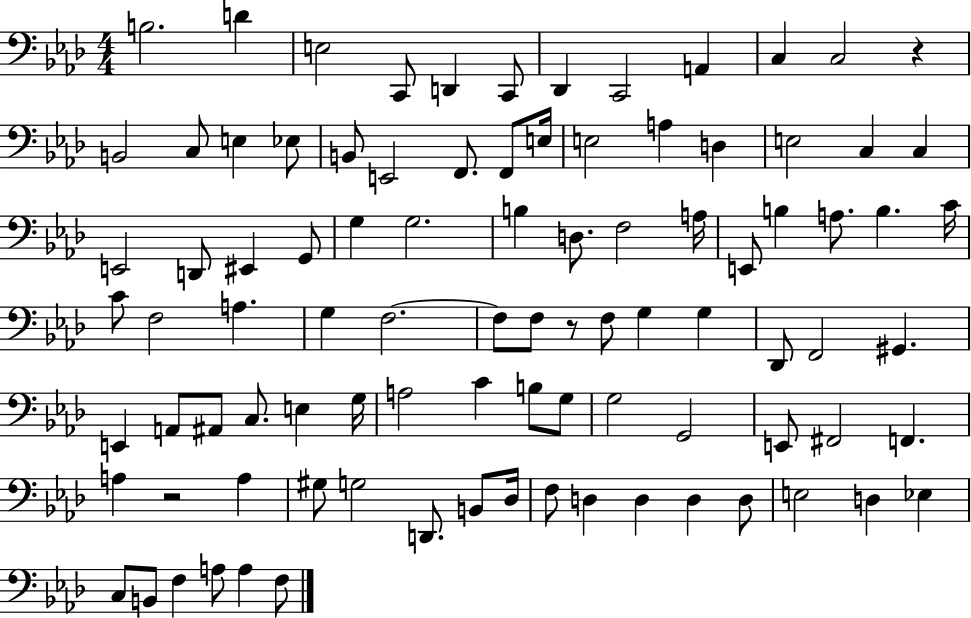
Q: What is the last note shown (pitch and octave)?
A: F3